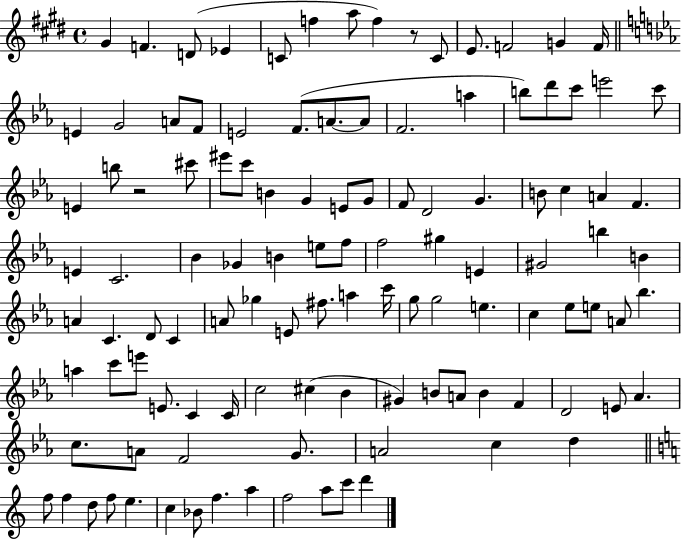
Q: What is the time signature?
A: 4/4